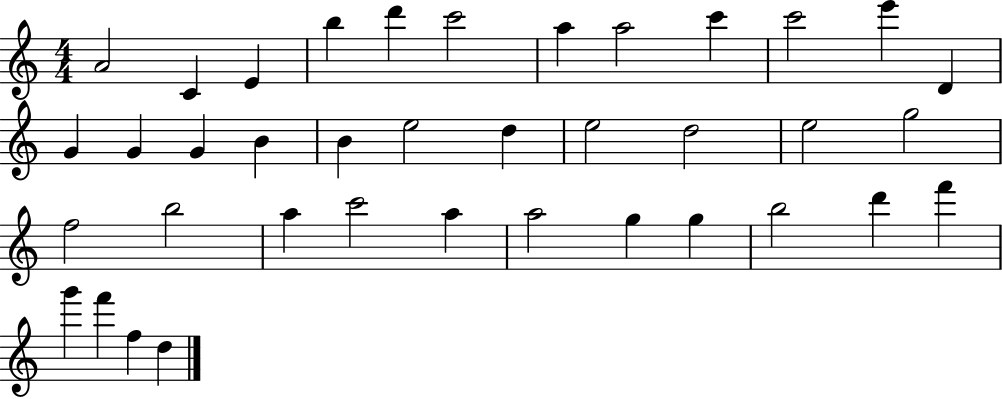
A4/h C4/q E4/q B5/q D6/q C6/h A5/q A5/h C6/q C6/h E6/q D4/q G4/q G4/q G4/q B4/q B4/q E5/h D5/q E5/h D5/h E5/h G5/h F5/h B5/h A5/q C6/h A5/q A5/h G5/q G5/q B5/h D6/q F6/q G6/q F6/q F5/q D5/q